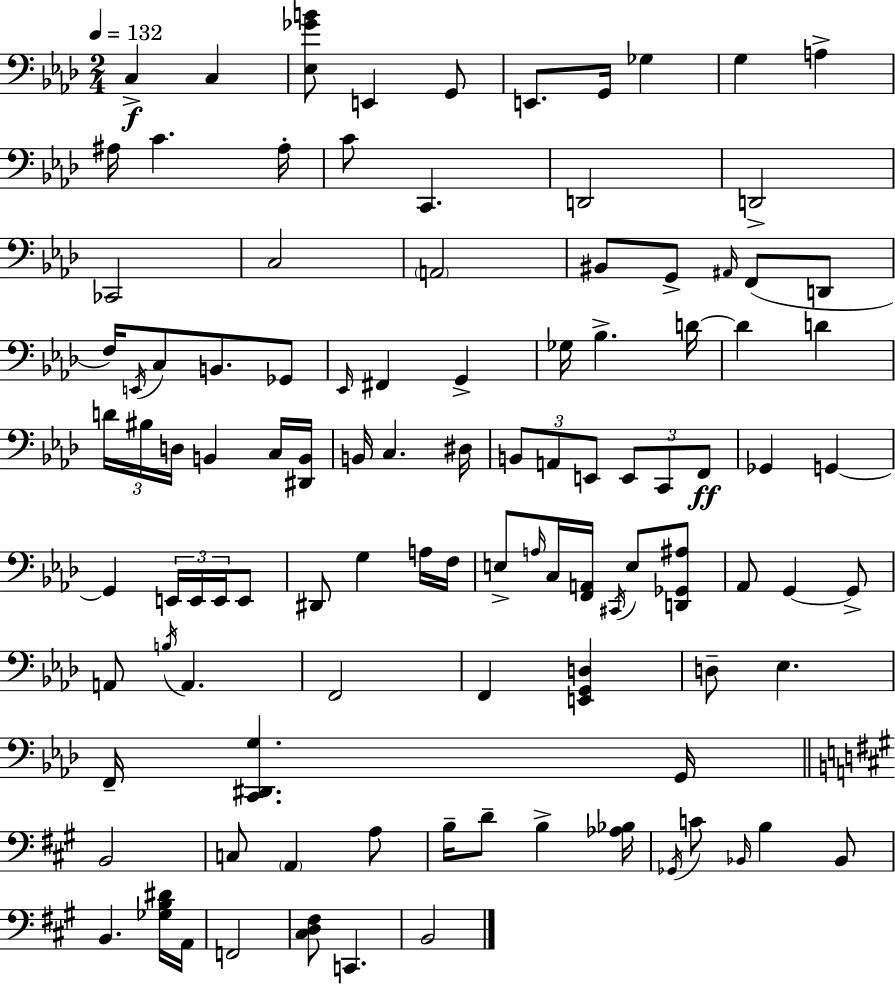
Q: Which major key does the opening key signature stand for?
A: Ab major